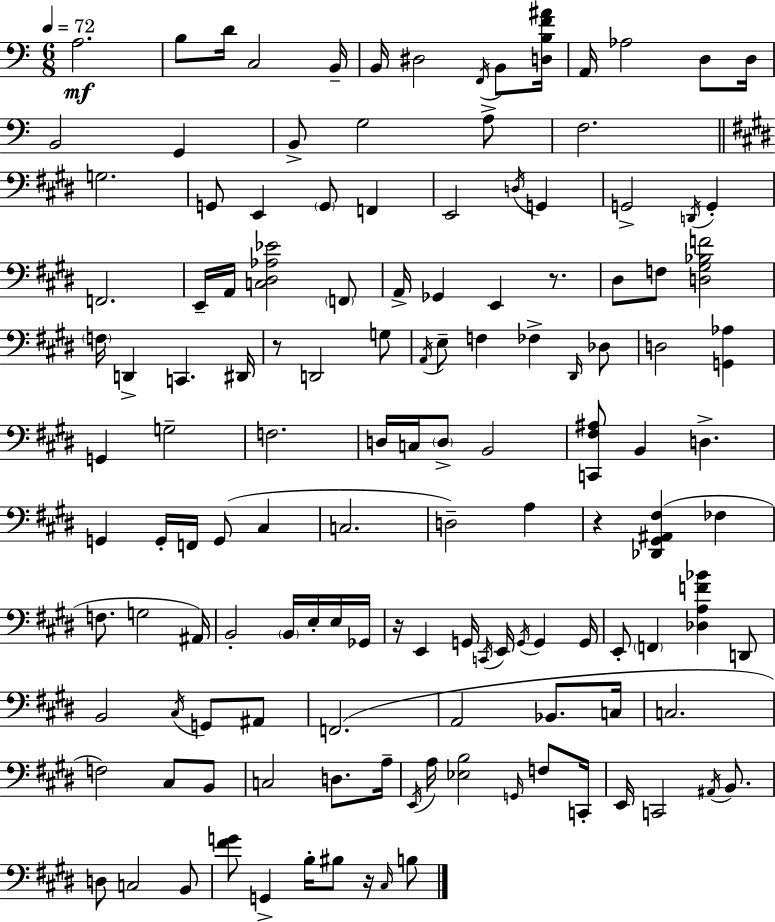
A3/h. B3/e D4/s C3/h B2/s B2/s D#3/h {F2/s} B2/e [D3,B3,F4,A#4]/s A2/s Ab3/h D3/e D3/s B2/h G2/q B2/e G3/h A3/e F3/h. G3/h. G2/e E2/q G2/e F2/q E2/h {D3/s} G2/q G2/h {D2/s} G2/q F2/h. E2/s A2/s [C3,D#3,Ab3,Eb4]/h F2/e A2/s Gb2/q E2/q R/e. D#3/e F3/e [D3,G#3,Bb3,F4]/h F3/s D2/q C2/q. D#2/s R/e D2/h G3/e {A2/s} E3/e F3/q Fb3/q {D#2/s} Db3/e D3/h [G2,Ab3]/q G2/q G3/h F3/h. D3/s C3/s D3/e B2/h [C2,F#3,A#3]/e B2/q D3/q. G2/q G2/s F2/s G2/e C#3/q C3/h. D3/h A3/q R/q [Db2,G#2,A#2,F#3]/q Fb3/q F3/e. G3/h A#2/s B2/h B2/s E3/s E3/s Gb2/s R/s E2/q G2/s {C2/s} E2/s {G2/s} G2/q G2/s E2/e F2/q [Db3,A3,F4,Bb4]/q D2/e B2/h {C#3/s} G2/e A#2/e F2/h. A2/h Bb2/e. C3/s C3/h. F3/h C#3/e B2/e C3/h D3/e. A3/s {E2/s} A3/s [Eb3,B3]/h {G2/s} F3/e C2/s E2/s C2/h {A#2/s} B2/e. D3/e C3/h B2/e [F#4,G4]/e G2/q B3/s B#3/e R/s {C#3/s} B3/e